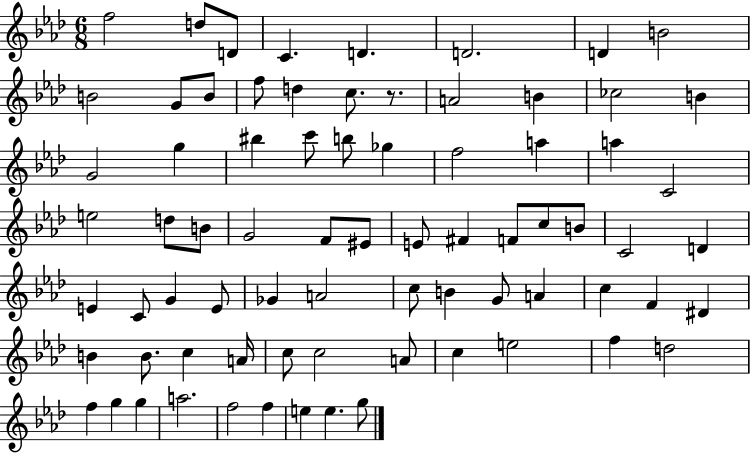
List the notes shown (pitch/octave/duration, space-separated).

F5/h D5/e D4/e C4/q. D4/q. D4/h. D4/q B4/h B4/h G4/e B4/e F5/e D5/q C5/e. R/e. A4/h B4/q Cb5/h B4/q G4/h G5/q B#5/q C6/e B5/e Gb5/q F5/h A5/q A5/q C4/h E5/h D5/e B4/e G4/h F4/e E#4/e E4/e F#4/q F4/e C5/e B4/e C4/h D4/q E4/q C4/e G4/q E4/e Gb4/q A4/h C5/e B4/q G4/e A4/q C5/q F4/q D#4/q B4/q B4/e. C5/q A4/s C5/e C5/h A4/e C5/q E5/h F5/q D5/h F5/q G5/q G5/q A5/h. F5/h F5/q E5/q E5/q. G5/e